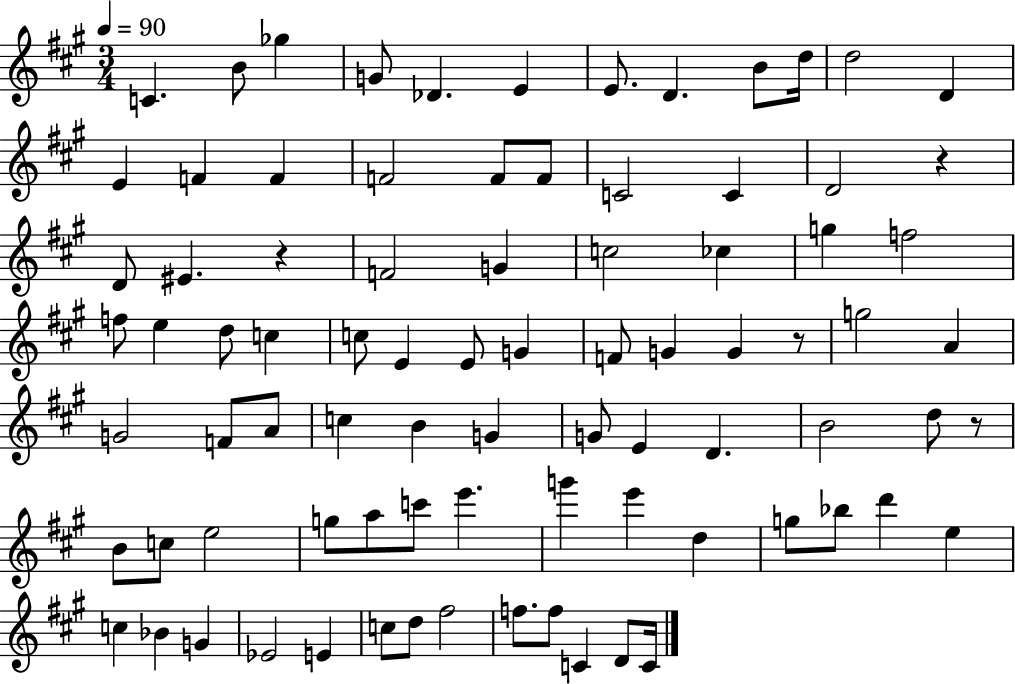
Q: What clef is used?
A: treble